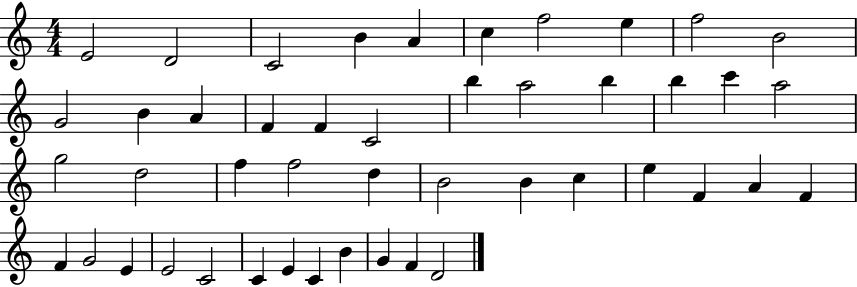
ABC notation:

X:1
T:
M:4/4
L:1/8
K:C
E4 D4 | C4 B2 A2 | c2 f4 e2 | f4 B4 |
G4 B2 A2 | F2 F2 C4 | b2 a4 b2 | b2 c'2 a4 |
g4 d4 | f2 f4 d2 | B4 B2 c2 | e2 F2 A2 F2 |
F2 G4 E2 | E4 C4 | C2 E2 C2 B2 | G2 F2 D4 |]